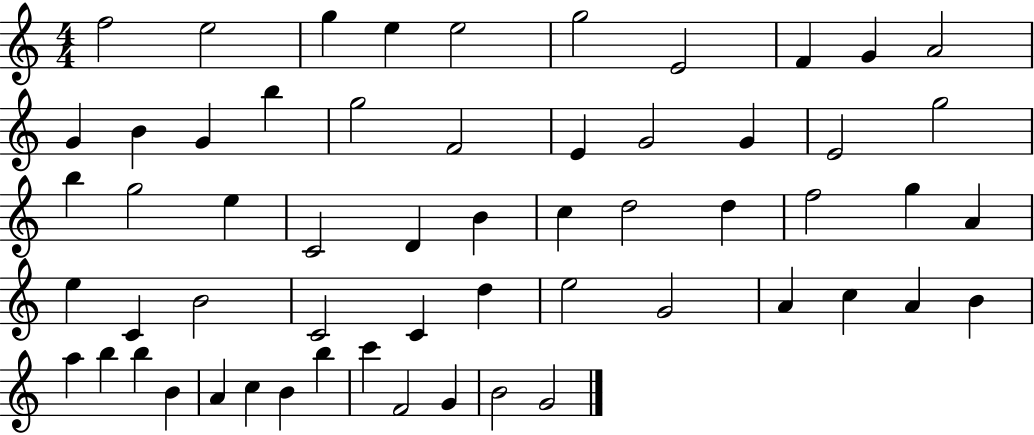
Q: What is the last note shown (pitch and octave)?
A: G4